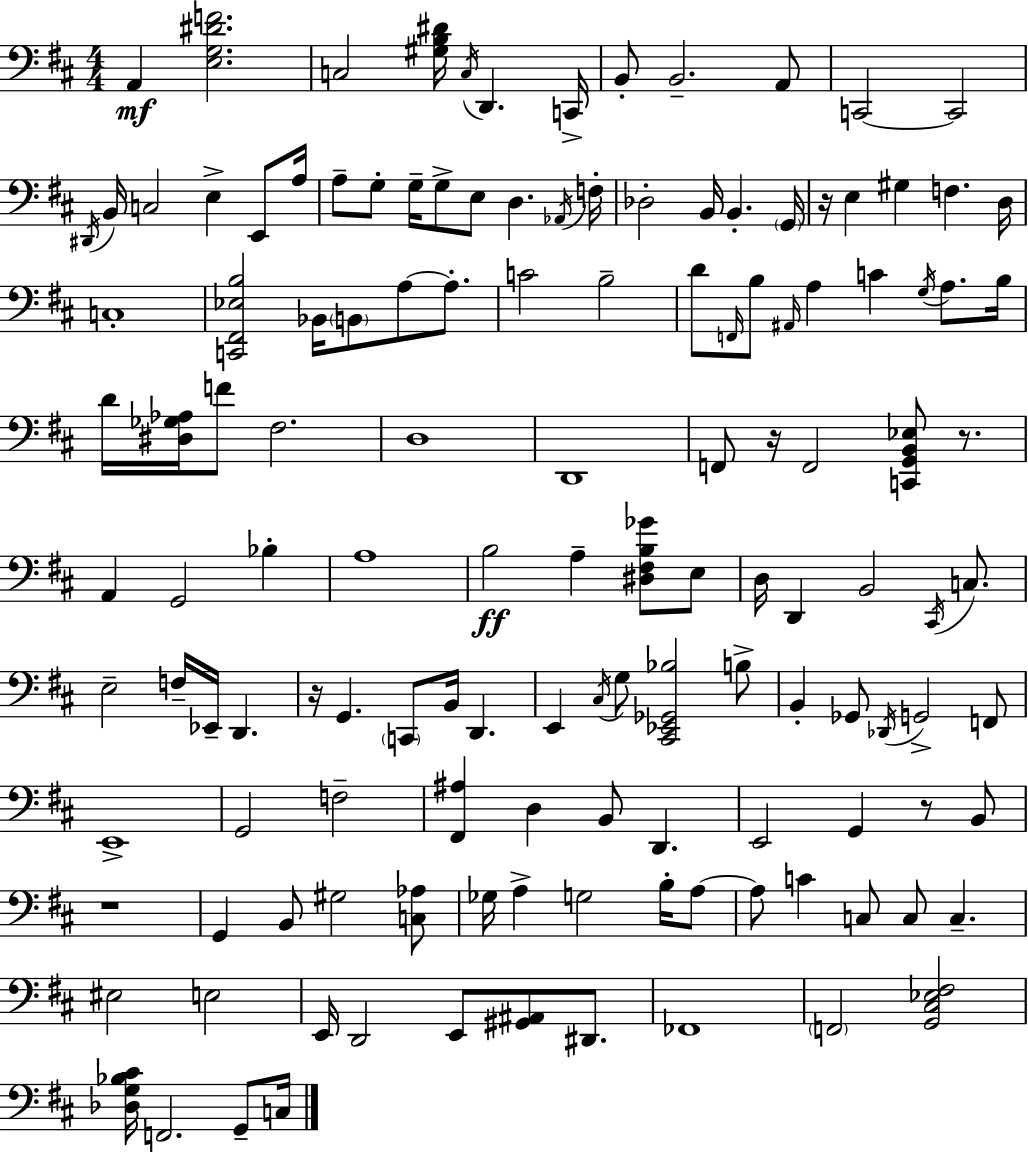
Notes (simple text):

A2/q [E3,G3,D#4,F4]/h. C3/h [G#3,B3,D#4]/s {C3/s} D2/q. C2/s B2/e B2/h. A2/e C2/h C2/h {D#2/s} B2/s C3/h E3/q E2/e A3/s A3/e G3/e G3/s G3/e E3/e D3/q. {Ab2/s} F3/s Db3/h B2/s B2/q. G2/s R/s E3/q G#3/q F3/q. D3/s C3/w [C2,F#2,Eb3,B3]/h Bb2/s B2/e A3/e A3/e. C4/h B3/h D4/e {F2/s} B3/e {A#2/s} A3/q C4/q {G3/s} A3/e. B3/s D4/s [D#3,Gb3,Ab3]/s F4/e F#3/h. D3/w D2/w F2/e R/s F2/h [C2,G2,B2,Eb3]/e R/e. A2/q G2/h Bb3/q A3/w B3/h A3/q [D#3,F#3,B3,Gb4]/e E3/e D3/s D2/q B2/h {C#2/s} C3/e. E3/h F3/s Eb2/s D2/q. R/s G2/q. C2/e B2/s D2/q. E2/q {C#3/s} G3/e [C#2,Eb2,Gb2,Bb3]/h B3/e B2/q Gb2/e {Db2/s} G2/h F2/e E2/w G2/h F3/h [F#2,A#3]/q D3/q B2/e D2/q. E2/h G2/q R/e B2/e R/w G2/q B2/e G#3/h [C3,Ab3]/e Gb3/s A3/q G3/h B3/s A3/e A3/e C4/q C3/e C3/e C3/q. E#3/h E3/h E2/s D2/h E2/e [G#2,A#2]/e D#2/e. Fb2/w F2/h [G2,C#3,Eb3,F#3]/h [Db3,G3,Bb3,C#4]/s F2/h. G2/e C3/s